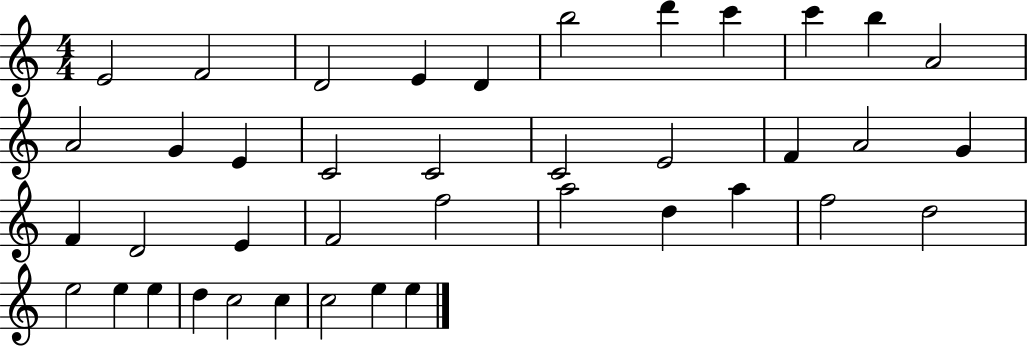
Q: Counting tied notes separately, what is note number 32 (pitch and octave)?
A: E5